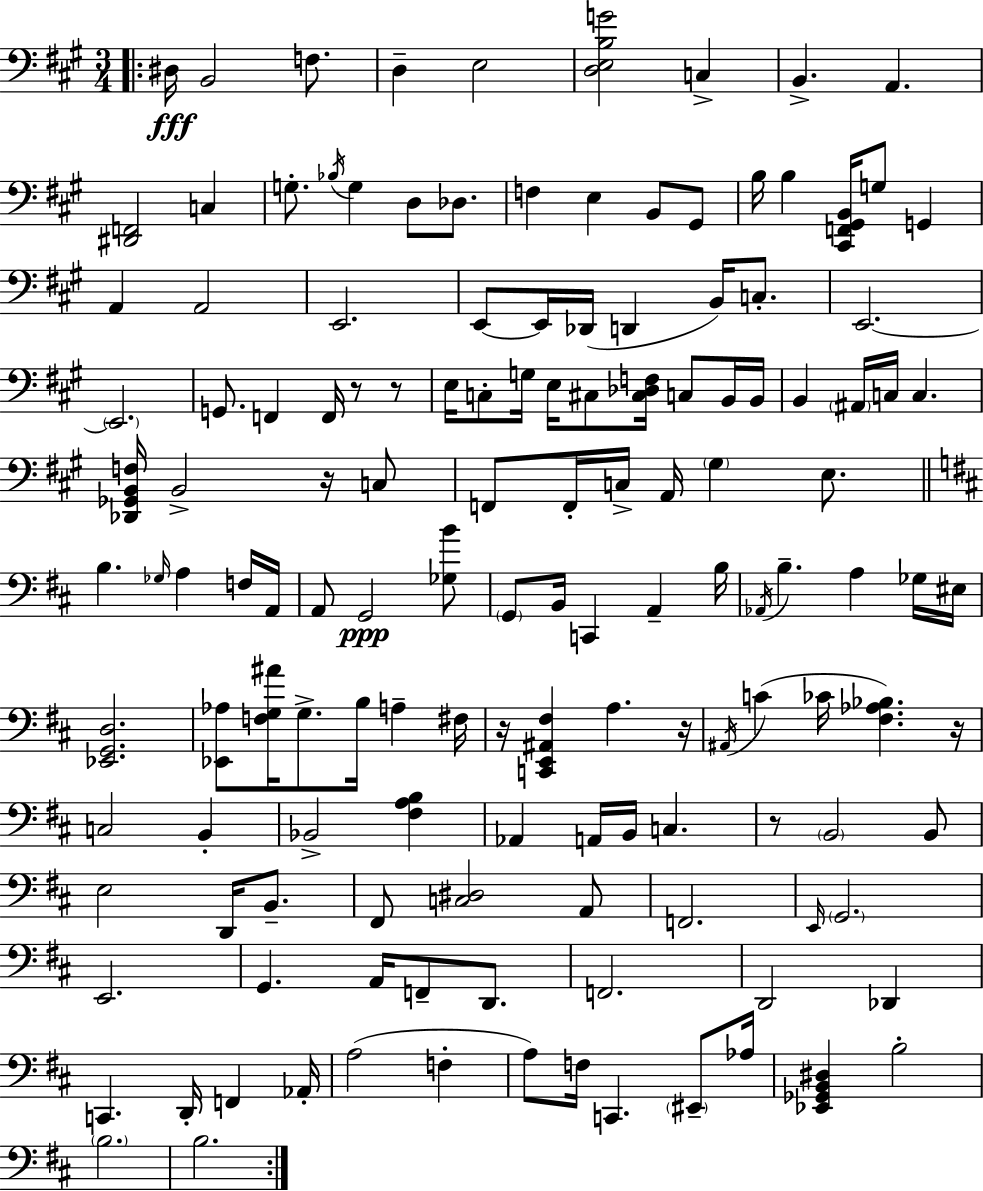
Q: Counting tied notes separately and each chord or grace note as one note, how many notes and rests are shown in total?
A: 141